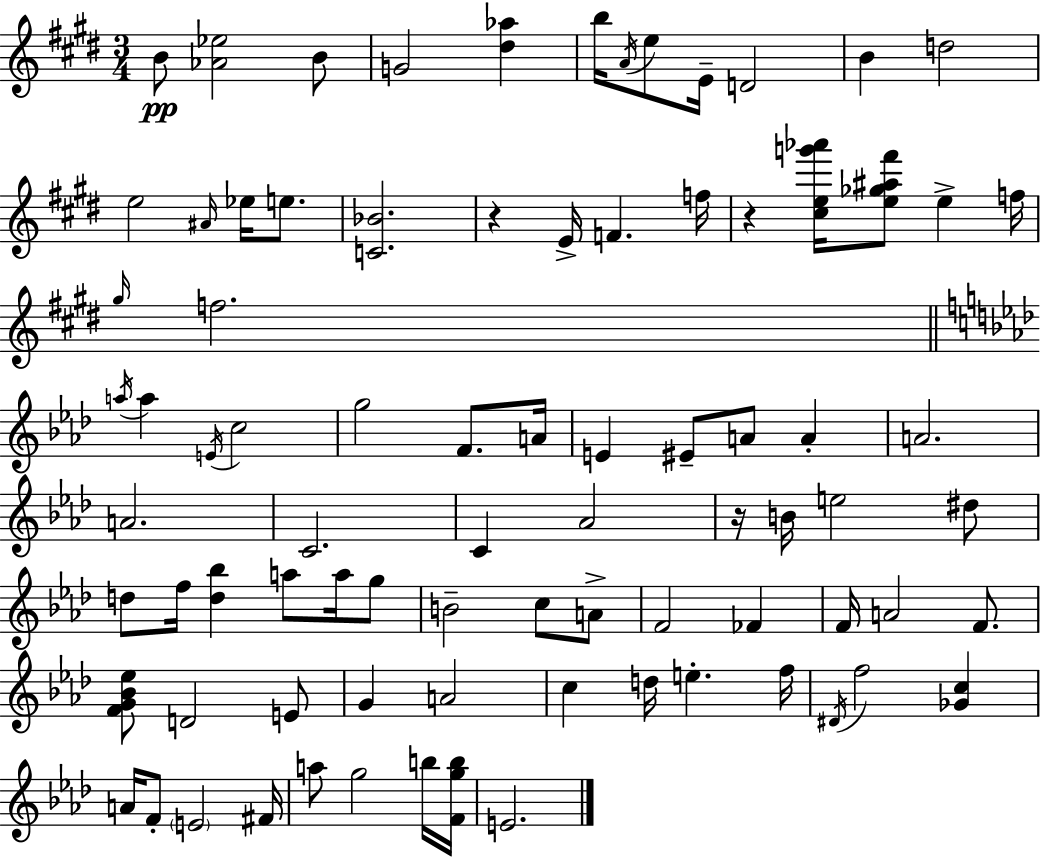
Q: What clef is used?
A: treble